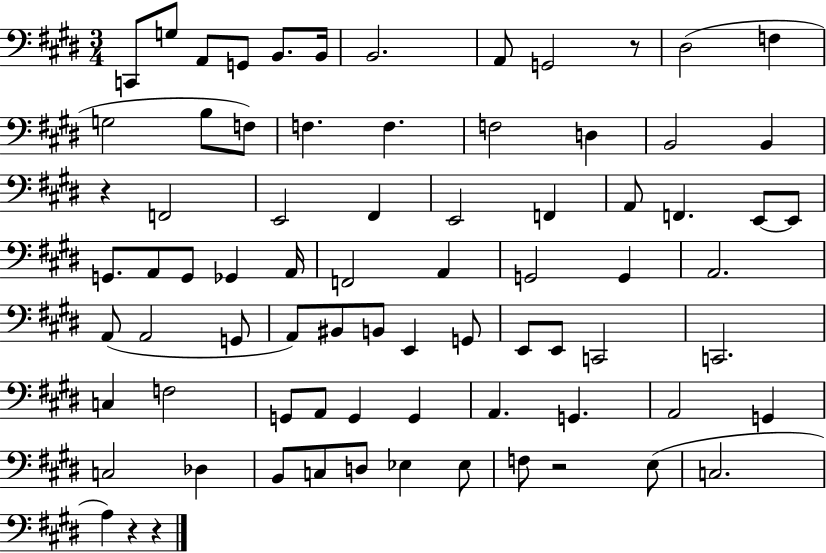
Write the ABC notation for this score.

X:1
T:
M:3/4
L:1/8
K:E clef=bass
=C,, =G, A,, =G,, B,,3/2 B,,/2 | B,,6 | A,, =G,,4 z | (D,4 =F,2 |
=G,4 B, =F,) | =F,3 =F,3 | =F,4 =D,2 | B,,4 B,,2 |
z2 =F,,4 | E,,4 F,,2 | E,,4 =F,,2 | A,, =F,,3 E,,- E,, |
=G,,3/2 A,, =G,, _G,,2 A,,/2 | =F,,4 A,,2 | =G,,4 =G,,2 | A,,6 |
(A,, A,,4 =G,, | A,,) ^B,, =B,, E,,2 =G,, | E,, E,, =C,,4 | =C,,6 |
=C,2 =F,4 | =G,, A,, =G,,2 =G,,2 | A,,3 =G,,3 | A,,4 =G,,2 |
=C,4 _D,2 | B,, =C, =D, _E,2 _E, | =F, z4 (E, | =C,6 |
A,2) z2 z2 |]